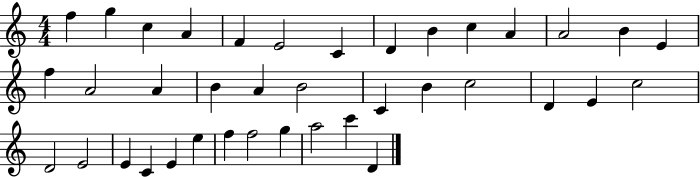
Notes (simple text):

F5/q G5/q C5/q A4/q F4/q E4/h C4/q D4/q B4/q C5/q A4/q A4/h B4/q E4/q F5/q A4/h A4/q B4/q A4/q B4/h C4/q B4/q C5/h D4/q E4/q C5/h D4/h E4/h E4/q C4/q E4/q E5/q F5/q F5/h G5/q A5/h C6/q D4/q